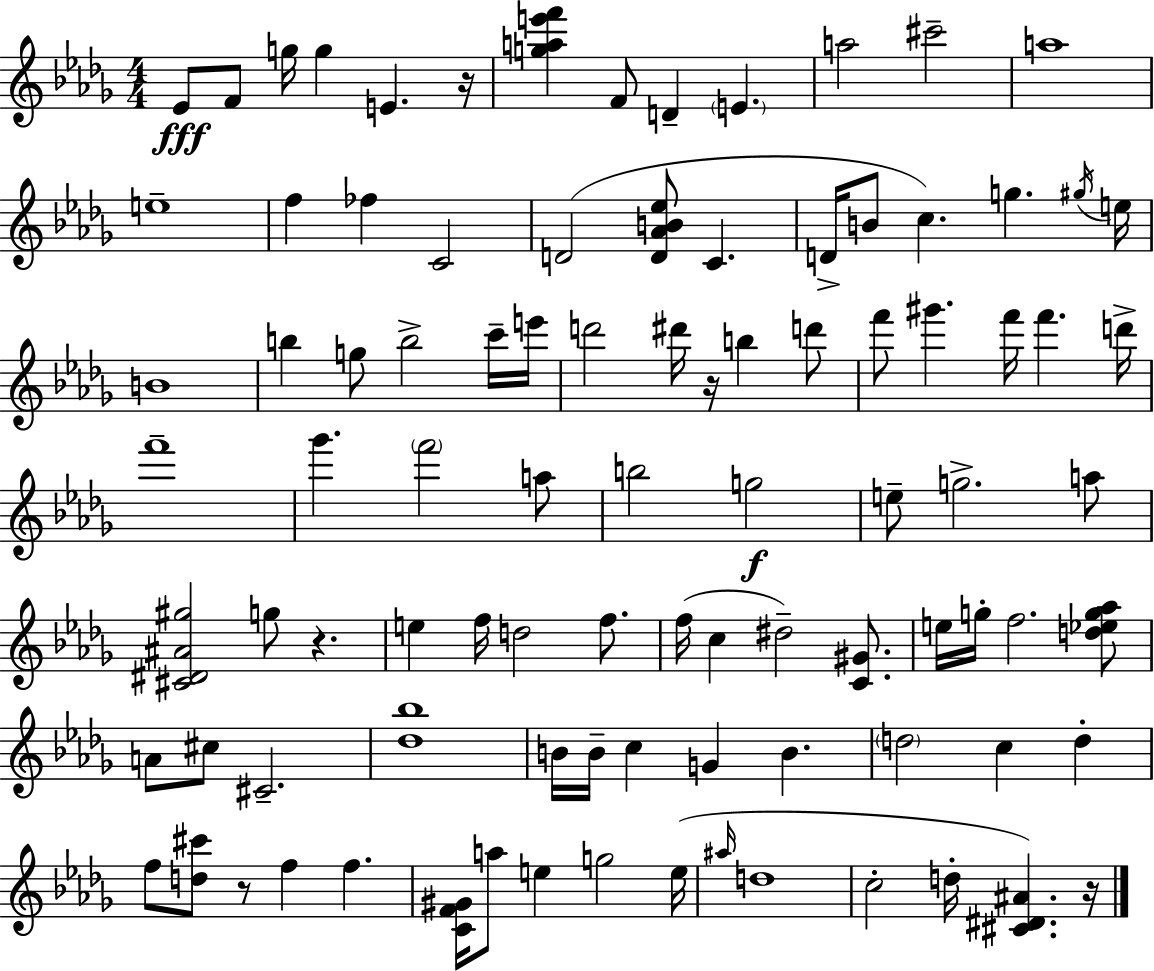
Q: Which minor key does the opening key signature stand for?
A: Bb minor